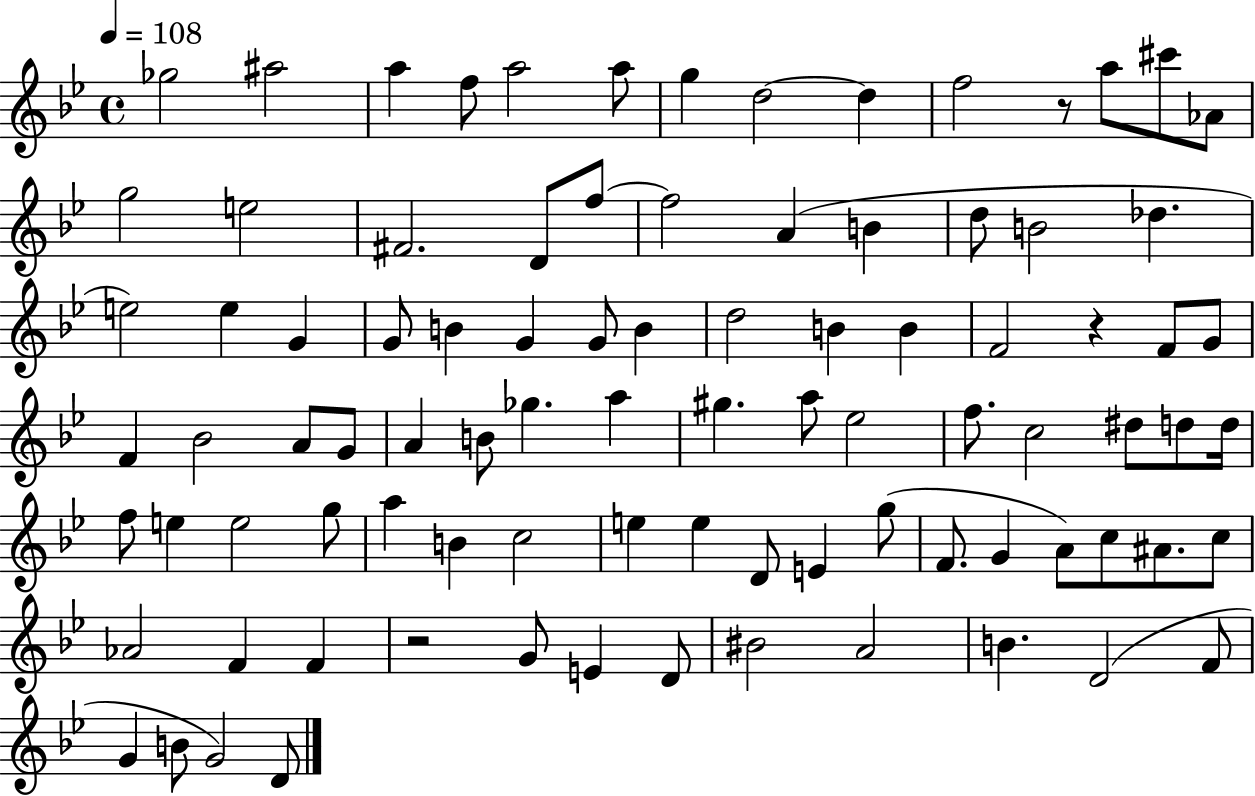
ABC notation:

X:1
T:
M:C
L:1/8
Q:1/4=108
K:Bb
_g4 ^a4 | a2 f a4 a | g2 d4- d2 | f4 z a ^c' _A |
g4 =e4 | ^F6 D =f- | f4 (A2 =B2 | d =B4 _d3 |
=e4) =e2 G2 | G =B2 G2 G =B2 | d4 =B2 =B2 | F4 z2 F G |
F2 B4 A G | A2 =B _g3 a2 | ^g3 a e4 | f3/2 c4 ^d =d =d/2 |
f =e2 =e4 g | a2 =B2 c4 | =e2 =e2 D =E2 (g | F3/2 G2 A) c ^A3/2 c |
_A4 F2 F2 | z4 G =E2 D | ^B4 A4 | =B3 (D4 F |
G2 =B G4) D |]